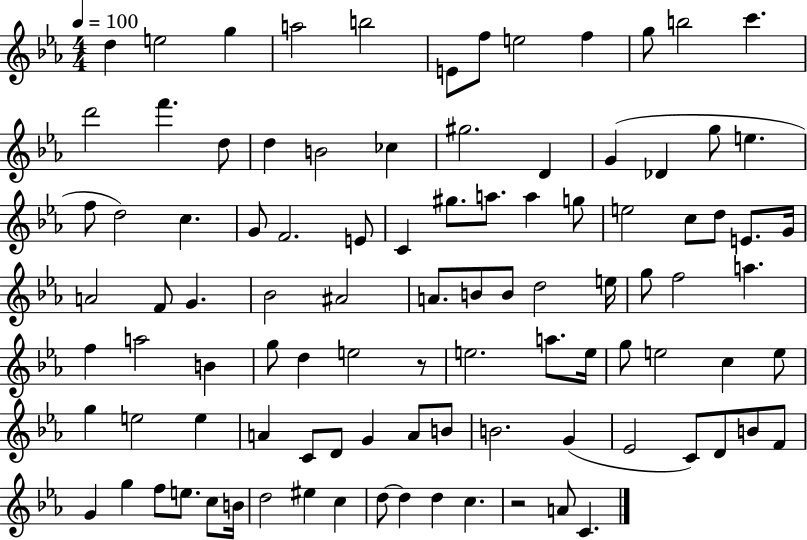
X:1
T:
M:4/4
L:1/8
Q:1/4=100
K:Eb
d2 =e4 g2 | =a4 =b4 | =E f =e4 f2 | g =b4 c'3 |
d'4 f'3 d | d2 =B4 _c2 | ^g6 D2 | (G2 _D2 g =e3 |
f d4) c3 | G F6 =E | C2 ^g3/2 =a3/2 =a2 =g | =e4 c d =E3/2 G/2 |
=A4 F G3 | B4 ^A4 | =A3/2 =B =B d4 =e/2 | g f4 =a3 |
f2 =a4 =B2 | g d2 =e4 z | =e6 =a3/2 =e/2 | g =e4 c2 =e |
g2 =e4 =e2 | =A2 C D G2 =A =B | =B6 (G2 | E4 C) D =B F |
G2 g2 f =e3/2 c =B/2 | d4 ^e2 c2 | d- d2 d2 c3 | z4 =A C3 |]